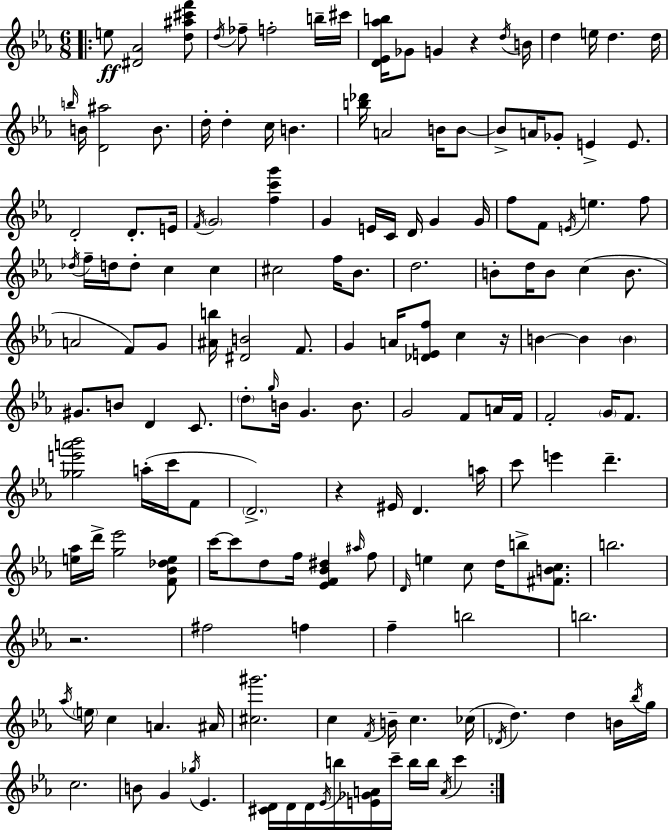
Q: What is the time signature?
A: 6/8